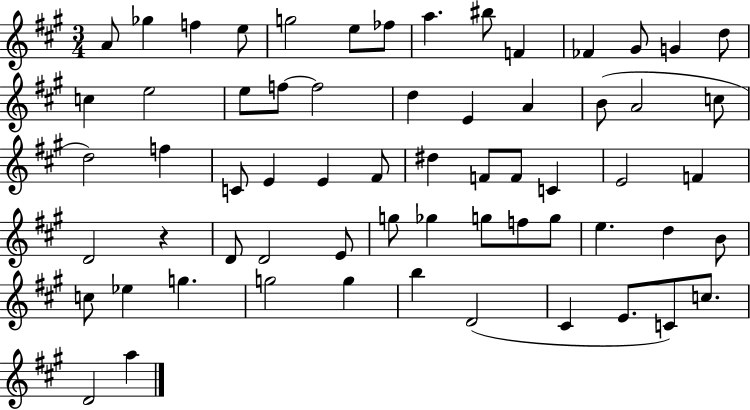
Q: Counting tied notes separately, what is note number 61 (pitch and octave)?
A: D4